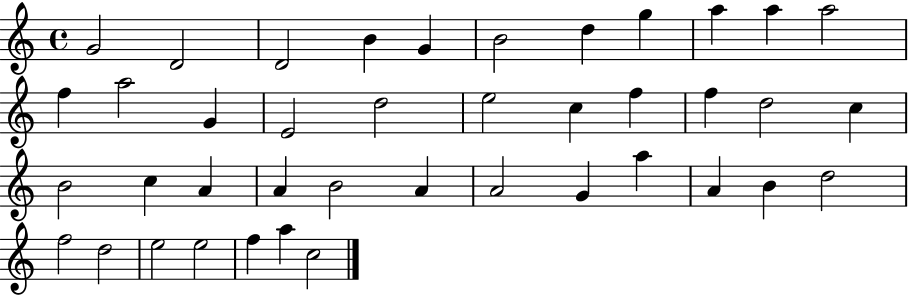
G4/h D4/h D4/h B4/q G4/q B4/h D5/q G5/q A5/q A5/q A5/h F5/q A5/h G4/q E4/h D5/h E5/h C5/q F5/q F5/q D5/h C5/q B4/h C5/q A4/q A4/q B4/h A4/q A4/h G4/q A5/q A4/q B4/q D5/h F5/h D5/h E5/h E5/h F5/q A5/q C5/h